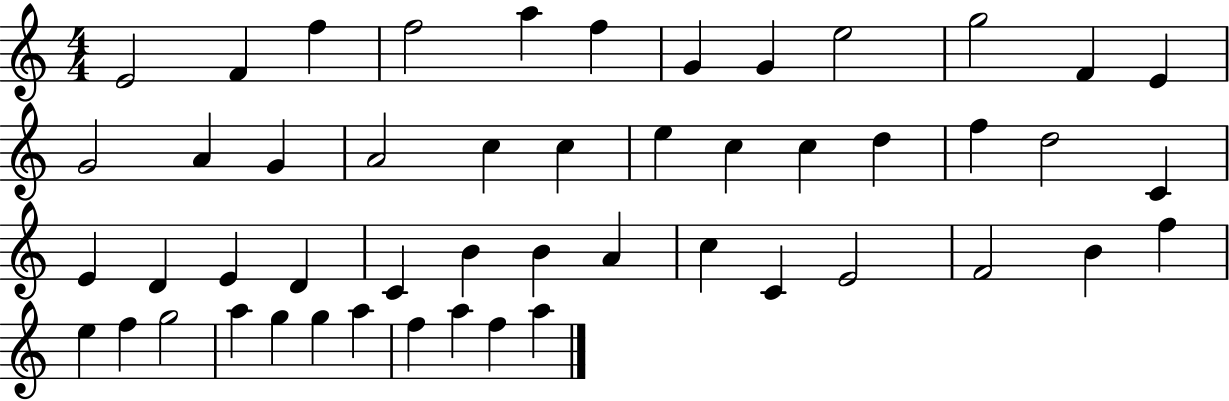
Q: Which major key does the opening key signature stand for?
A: C major